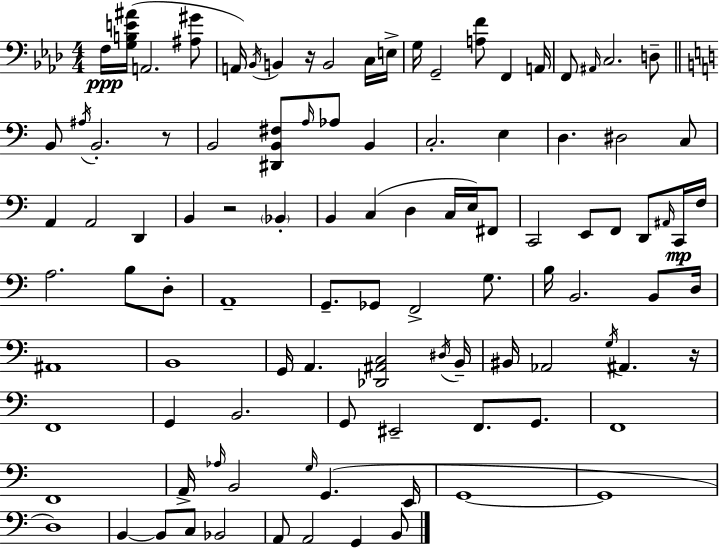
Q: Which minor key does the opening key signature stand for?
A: F minor